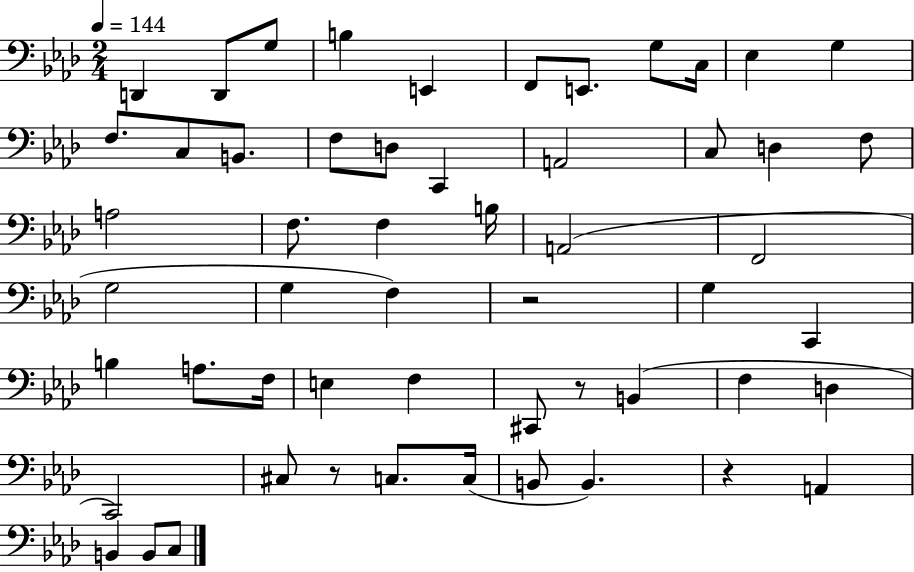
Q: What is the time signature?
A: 2/4